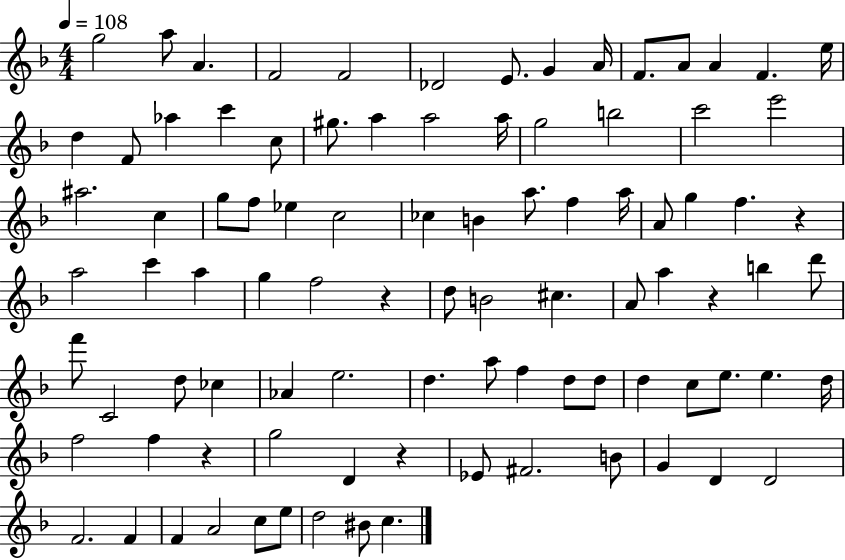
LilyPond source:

{
  \clef treble
  \numericTimeSignature
  \time 4/4
  \key f \major
  \tempo 4 = 108
  g''2 a''8 a'4. | f'2 f'2 | des'2 e'8. g'4 a'16 | f'8. a'8 a'4 f'4. e''16 | \break d''4 f'8 aes''4 c'''4 c''8 | gis''8. a''4 a''2 a''16 | g''2 b''2 | c'''2 e'''2 | \break ais''2. c''4 | g''8 f''8 ees''4 c''2 | ces''4 b'4 a''8. f''4 a''16 | a'8 g''4 f''4. r4 | \break a''2 c'''4 a''4 | g''4 f''2 r4 | d''8 b'2 cis''4. | a'8 a''4 r4 b''4 d'''8 | \break f'''8 c'2 d''8 ces''4 | aes'4 e''2. | d''4. a''8 f''4 d''8 d''8 | d''4 c''8 e''8. e''4. d''16 | \break f''2 f''4 r4 | g''2 d'4 r4 | ees'8 fis'2. b'8 | g'4 d'4 d'2 | \break f'2. f'4 | f'4 a'2 c''8 e''8 | d''2 bis'8 c''4. | \bar "|."
}